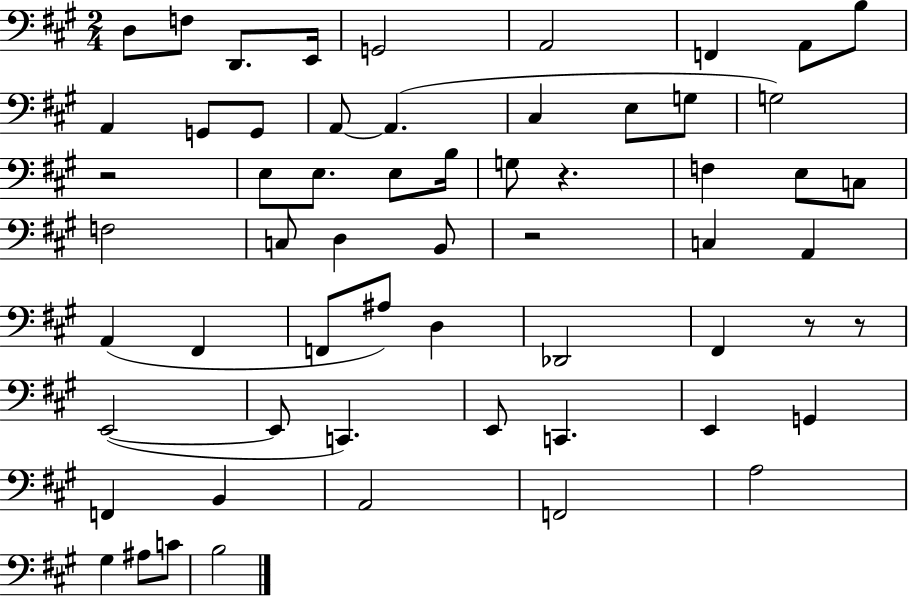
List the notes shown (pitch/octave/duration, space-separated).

D3/e F3/e D2/e. E2/s G2/h A2/h F2/q A2/e B3/e A2/q G2/e G2/e A2/e A2/q. C#3/q E3/e G3/e G3/h R/h E3/e E3/e. E3/e B3/s G3/e R/q. F3/q E3/e C3/e F3/h C3/e D3/q B2/e R/h C3/q A2/q A2/q F#2/q F2/e A#3/e D3/q Db2/h F#2/q R/e R/e E2/h E2/e C2/q. E2/e C2/q. E2/q G2/q F2/q B2/q A2/h F2/h A3/h G#3/q A#3/e C4/e B3/h